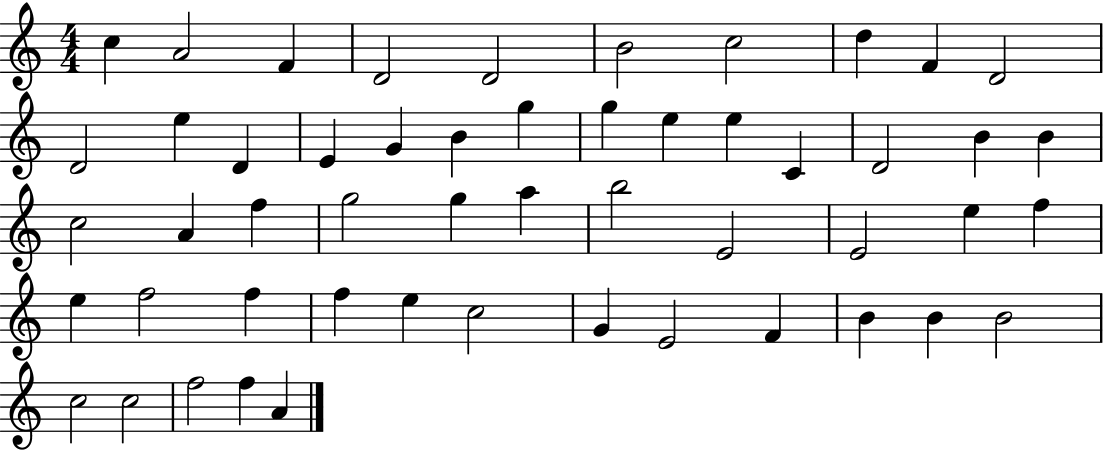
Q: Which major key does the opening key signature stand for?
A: C major